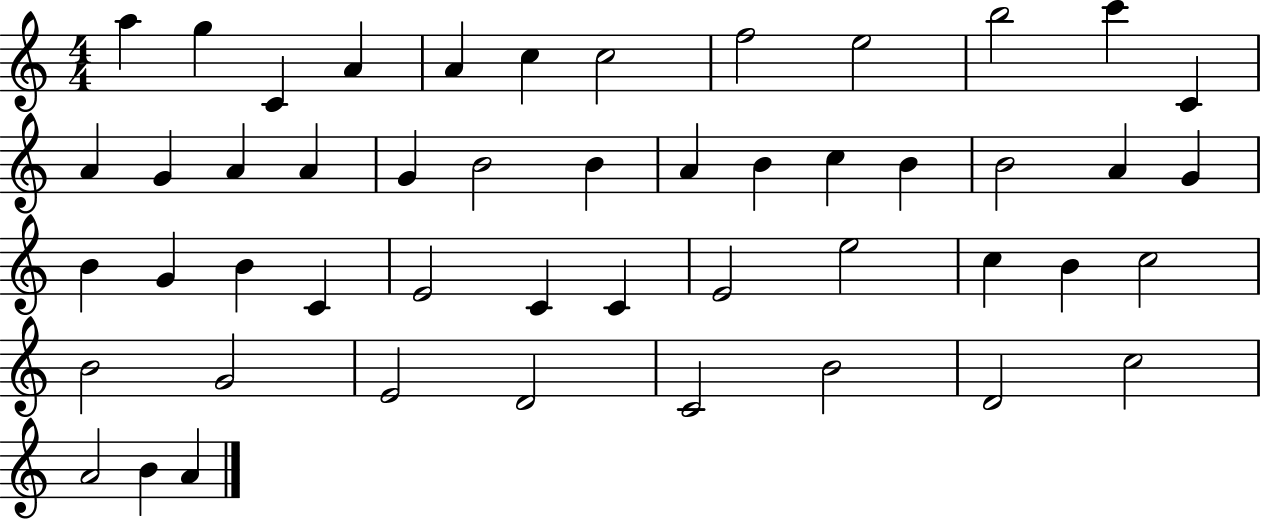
X:1
T:
M:4/4
L:1/8
K:C
a2 g2 C2 A2 | A2 c2 c4 | f4 e4 | b4 c'2 C2 |
A2 G2 A2 A2 | G2 B4 B2 | A2 B2 c2 B2 | B4 A2 G2 |
B2 G2 B2 C2 | E4 C2 C2 | E4 e4 | c2 B2 c4 |
B4 G4 | E4 D4 | C4 B4 | D4 c4 |
A4 B2 A2 |]